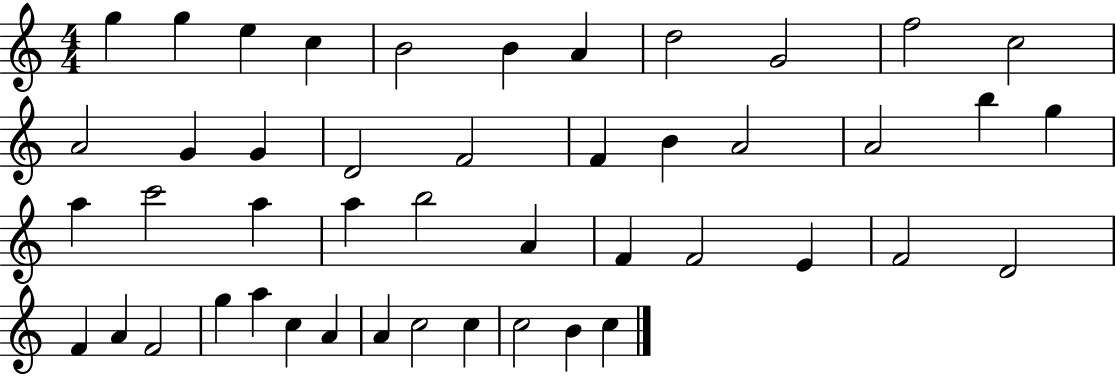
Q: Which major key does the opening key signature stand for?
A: C major